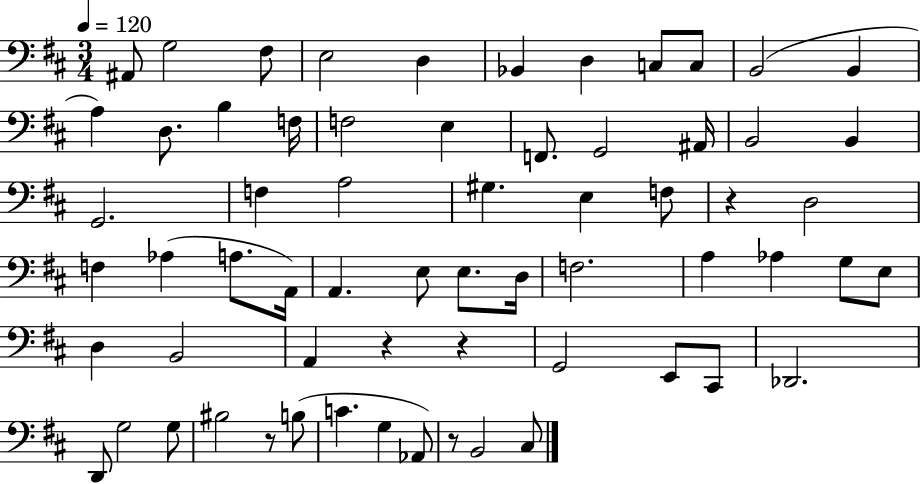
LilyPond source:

{
  \clef bass
  \numericTimeSignature
  \time 3/4
  \key d \major
  \tempo 4 = 120
  ais,8 g2 fis8 | e2 d4 | bes,4 d4 c8 c8 | b,2( b,4 | \break a4) d8. b4 f16 | f2 e4 | f,8. g,2 ais,16 | b,2 b,4 | \break g,2. | f4 a2 | gis4. e4 f8 | r4 d2 | \break f4 aes4( a8. a,16) | a,4. e8 e8. d16 | f2. | a4 aes4 g8 e8 | \break d4 b,2 | a,4 r4 r4 | g,2 e,8 cis,8 | des,2. | \break d,8 g2 g8 | bis2 r8 b8( | c'4. g4 aes,8) | r8 b,2 cis8 | \break \bar "|."
}